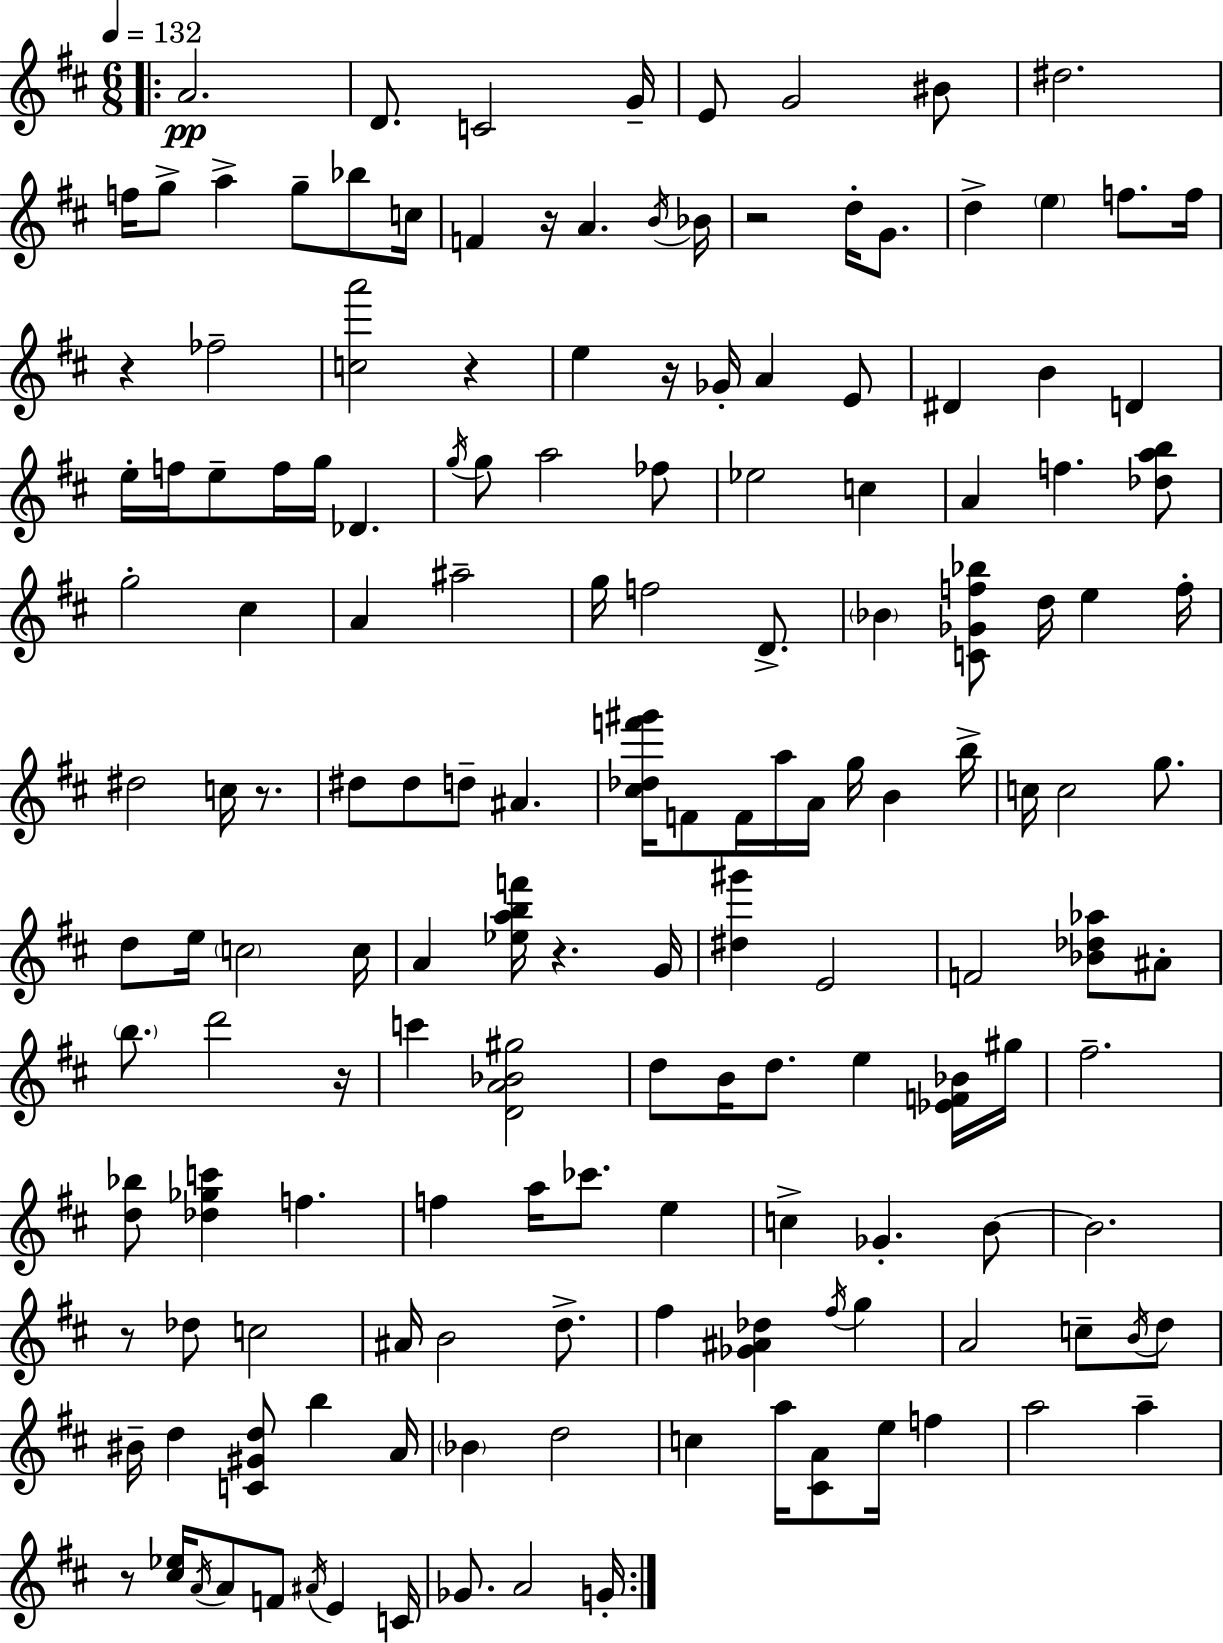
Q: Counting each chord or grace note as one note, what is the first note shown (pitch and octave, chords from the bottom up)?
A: A4